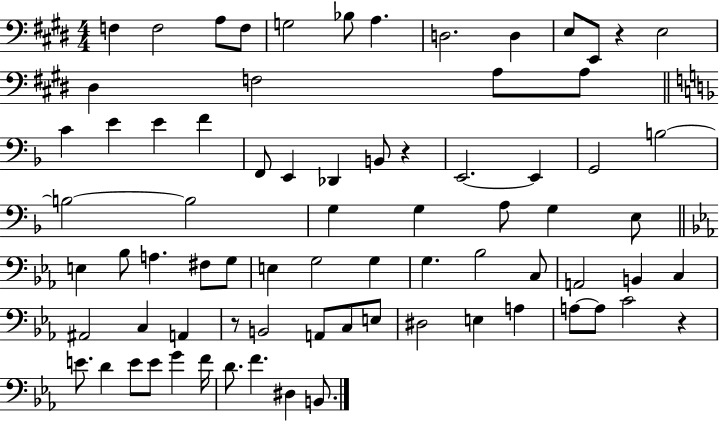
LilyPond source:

{
  \clef bass
  \numericTimeSignature
  \time 4/4
  \key e \major
  f4 f2 a8 f8 | g2 bes8 a4. | d2. d4 | e8 e,8 r4 e2 | \break dis4 f2 a8 a8 | \bar "||" \break \key d \minor c'4 e'4 e'4 f'4 | f,8 e,4 des,4 b,8 r4 | e,2.~ e,4 | g,2 b2~ | \break b2~ b2 | g4 g4 a8 g4 e8 | \bar "||" \break \key c \minor e4 bes8 a4. fis8 g8 | e4 g2 g4 | g4. bes2 c8 | a,2 b,4 c4 | \break ais,2 c4 a,4 | r8 b,2 a,8 c8 e8 | dis2 e4 a4 | a8~ a8 c'2 r4 | \break e'8. d'4 e'8 e'8 g'4 f'16 | d'8. f'4. dis4 b,8. | \bar "|."
}